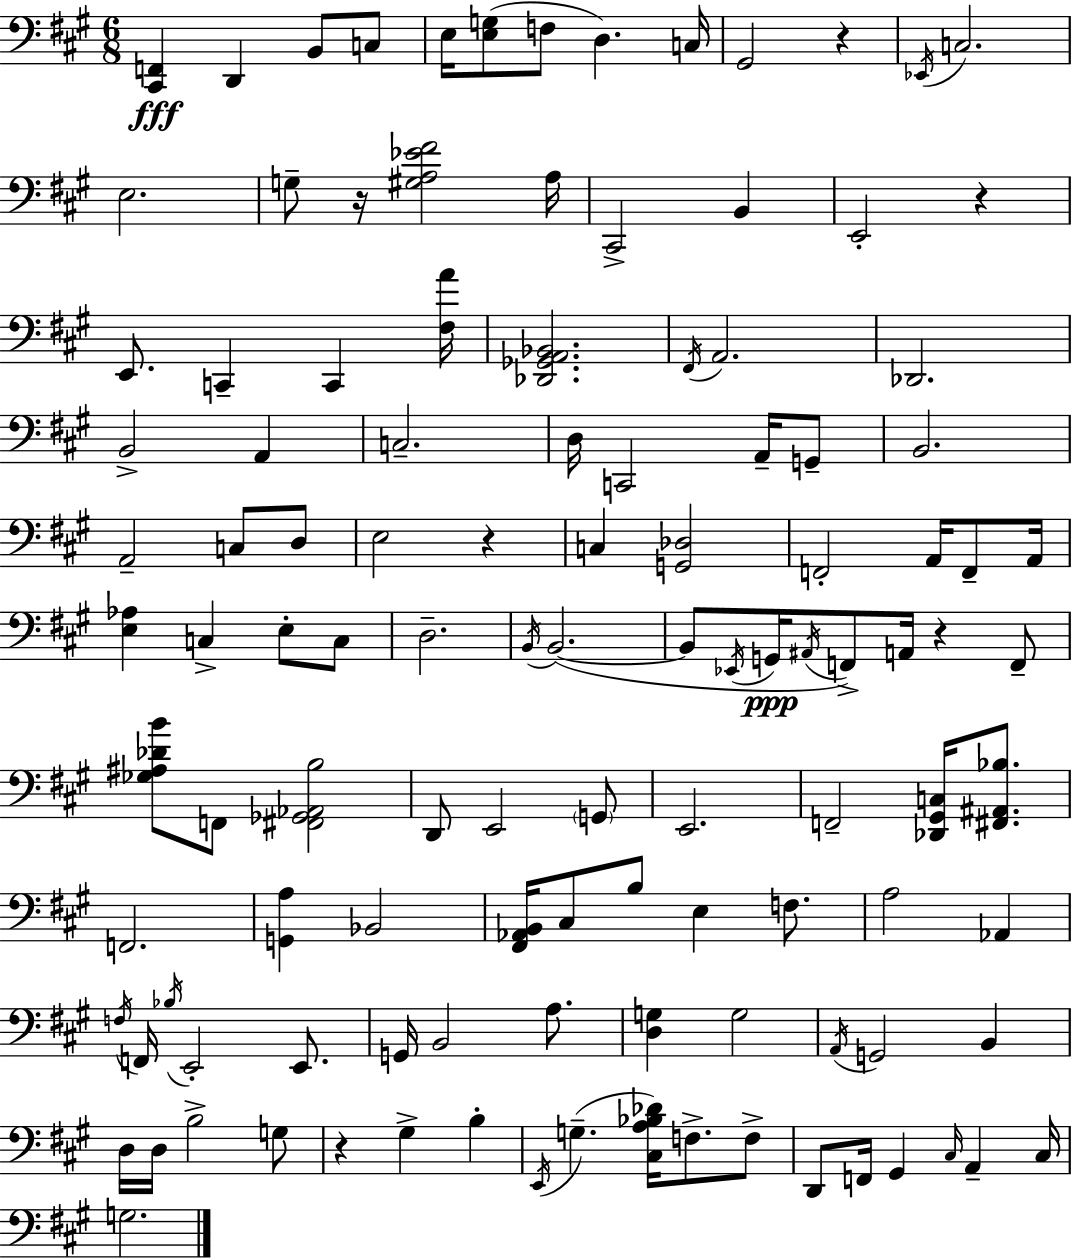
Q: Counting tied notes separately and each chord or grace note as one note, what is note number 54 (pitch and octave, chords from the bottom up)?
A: Eb2